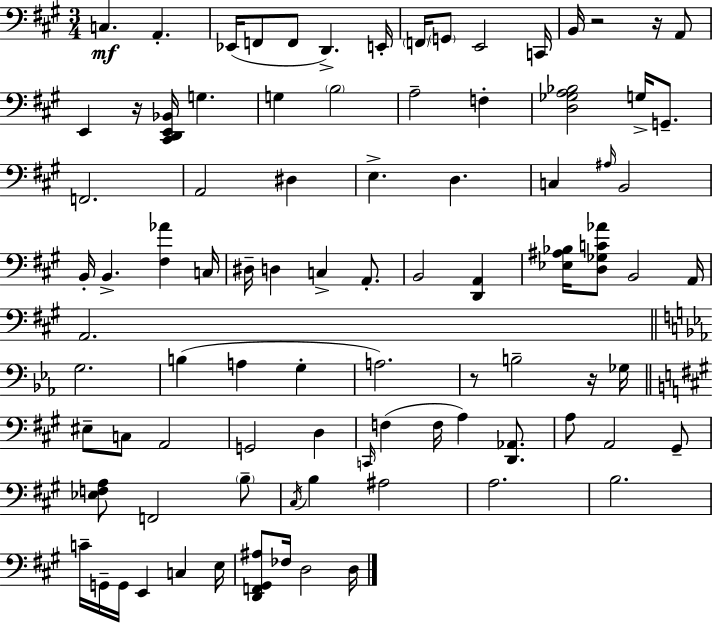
C3/q. A2/q. Eb2/s F2/e F2/e D2/q. E2/s F2/s G2/e E2/h C2/s B2/s R/h R/s A2/e E2/q R/s [C#2,D2,E2,Bb2]/s G3/q. G3/q B3/h A3/h F3/q [D3,Gb3,A3,Bb3]/h G3/s G2/e. F2/h. A2/h D#3/q E3/q. D3/q. C3/q {A#3/s} B2/h B2/s B2/q. [F#3,Ab4]/q C3/s D#3/s D3/q C3/q A2/e. B2/h [D2,A2]/q [Eb3,A#3,Bb3]/s [D3,Gb3,C4,Ab4]/e B2/h A2/s A2/h. G3/h. B3/q A3/q G3/q A3/h. R/e B3/h R/s Gb3/s E#3/e C3/e A2/h G2/h D3/q {C2/s} F3/q F3/s A3/q [D2,Ab2]/e. A3/e A2/h G#2/e [Eb3,F3,A3]/e F2/h B3/e {C#3/s} B3/q A#3/h A3/h. B3/h. C4/s G2/s G2/s E2/q C3/q E3/s [D2,F2,G#2,A#3]/e Fb3/s D3/h D3/s